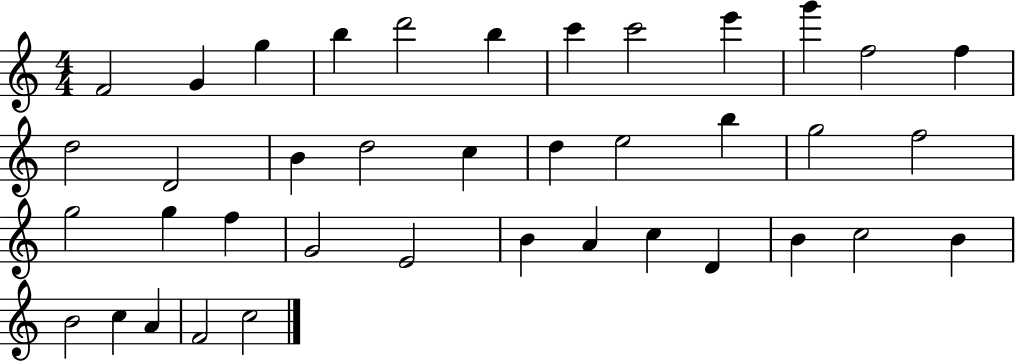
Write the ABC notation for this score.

X:1
T:
M:4/4
L:1/8
K:C
F4 G2 g2 | b2 d'4 b2 | c'2 c'4 e'2 | g'2 f4 f2 |
d4 D4 | B2 d4 c2 | d2 e4 b2 | g4 f4 |
g4 g2 f2 | G4 E4 | B2 A2 c2 D2 | B2 c4 B2 |
B4 c2 A2 | F4 c4 |]